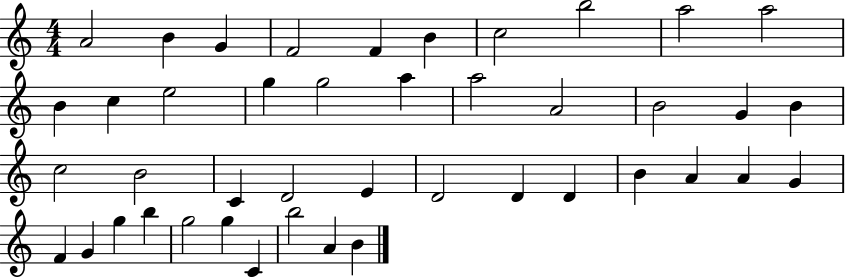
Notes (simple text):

A4/h B4/q G4/q F4/h F4/q B4/q C5/h B5/h A5/h A5/h B4/q C5/q E5/h G5/q G5/h A5/q A5/h A4/h B4/h G4/q B4/q C5/h B4/h C4/q D4/h E4/q D4/h D4/q D4/q B4/q A4/q A4/q G4/q F4/q G4/q G5/q B5/q G5/h G5/q C4/q B5/h A4/q B4/q